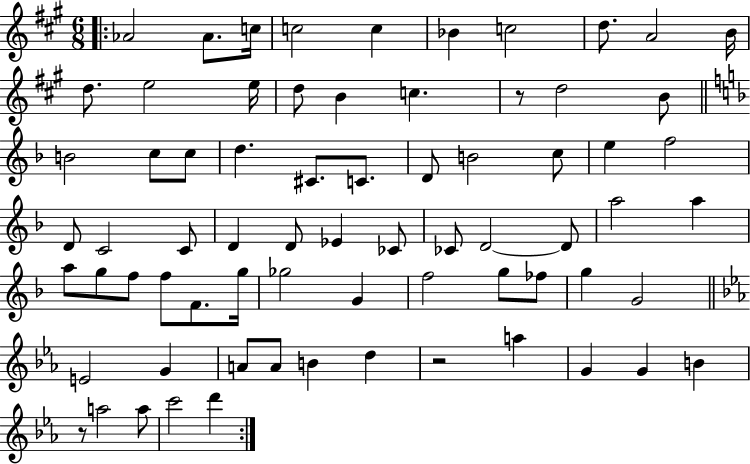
Ab4/h Ab4/e. C5/s C5/h C5/q Bb4/q C5/h D5/e. A4/h B4/s D5/e. E5/h E5/s D5/e B4/q C5/q. R/e D5/h B4/e B4/h C5/e C5/e D5/q. C#4/e. C4/e. D4/e B4/h C5/e E5/q F5/h D4/e C4/h C4/e D4/q D4/e Eb4/q Cb4/e Cb4/e D4/h D4/e A5/h A5/q A5/e G5/e F5/e F5/e F4/e. G5/s Gb5/h G4/q F5/h G5/e Fb5/e G5/q G4/h E4/h G4/q A4/e A4/e B4/q D5/q R/h A5/q G4/q G4/q B4/q R/e A5/h A5/e C6/h D6/q